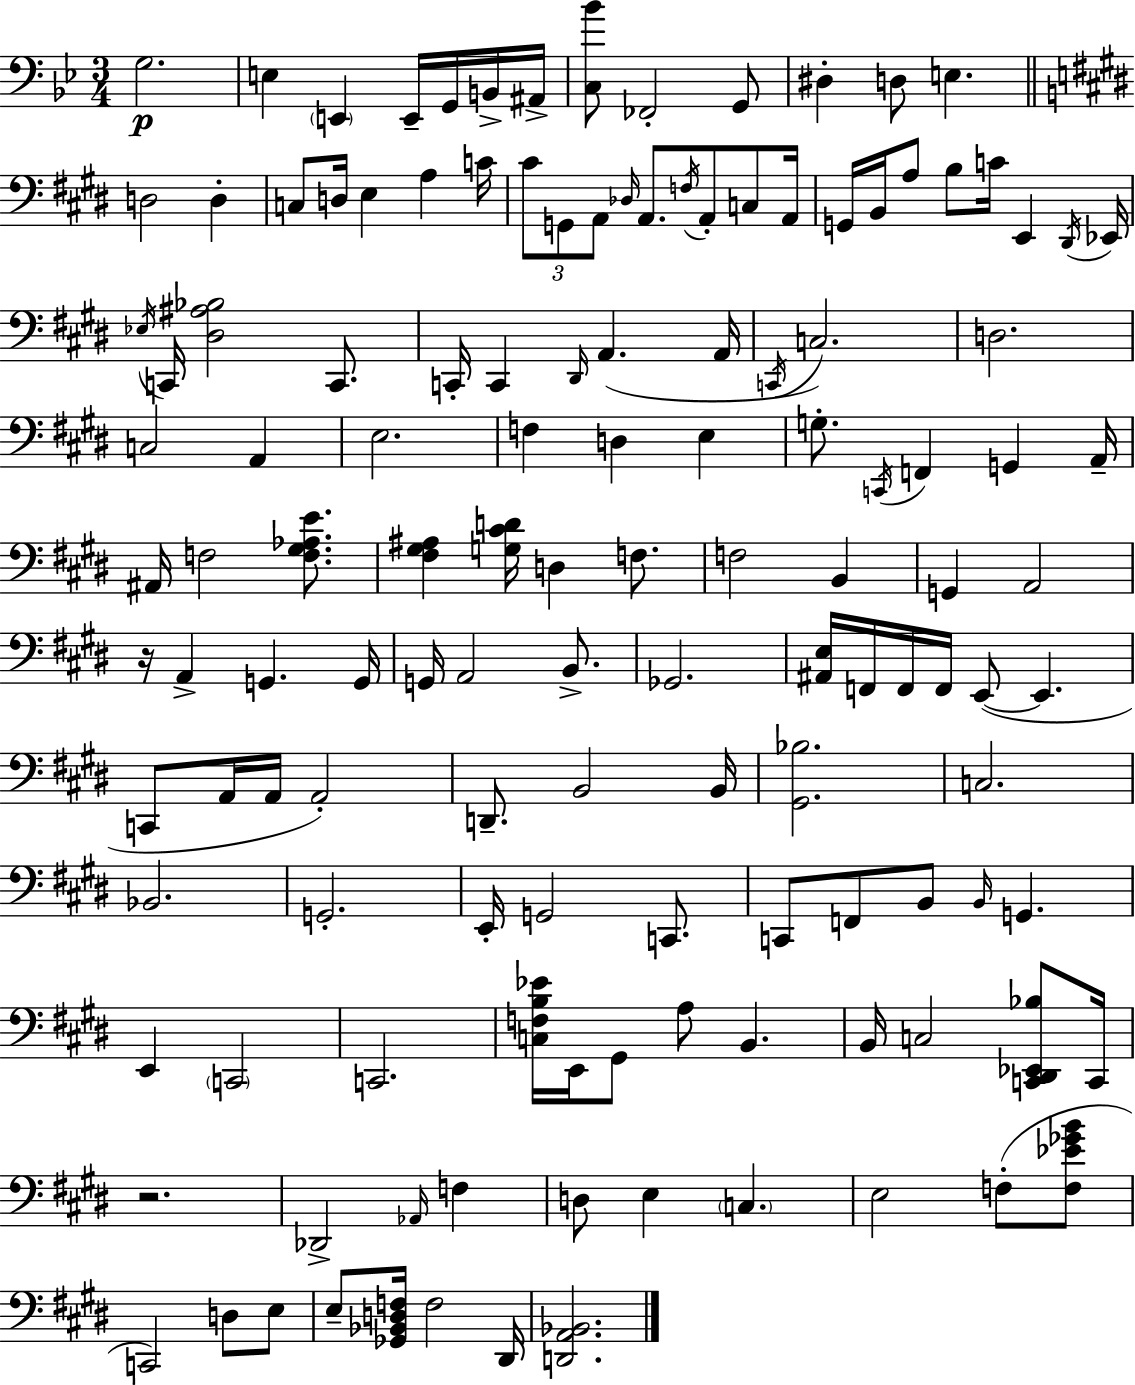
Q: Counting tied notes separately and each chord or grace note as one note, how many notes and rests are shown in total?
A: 134